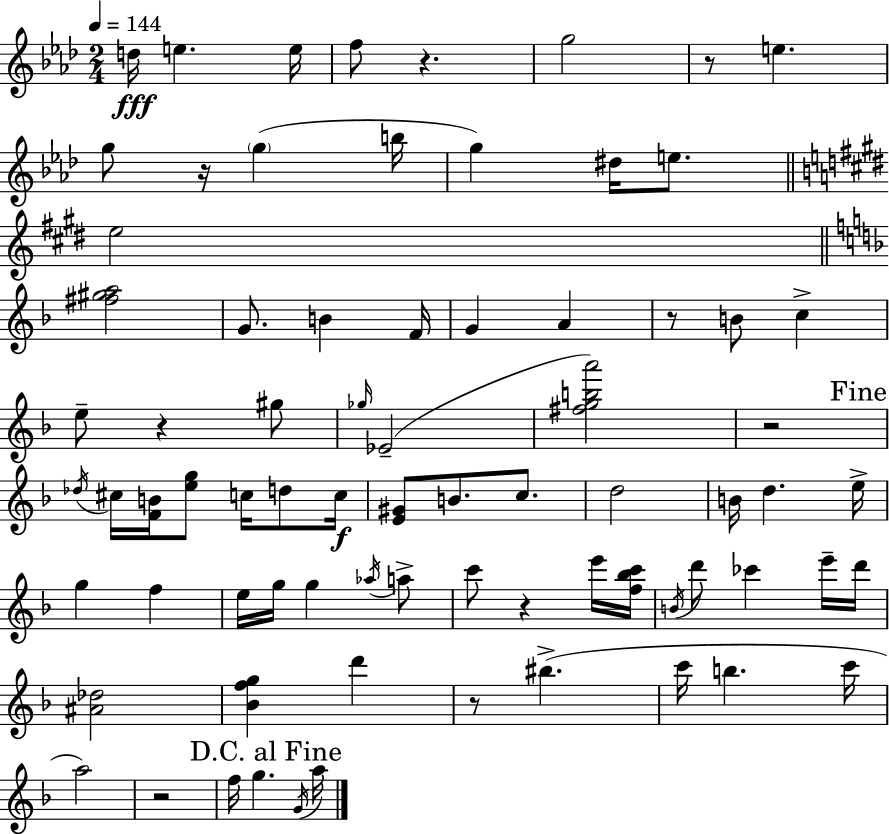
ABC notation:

X:1
T:
M:2/4
L:1/8
Q:1/4=144
K:Fm
!fff!=d/2 =e3 =e/2 | f z3 | g4 | z =e3 |
g z/2 (g2 =b/2 | g2) ^d/2 =e3/2 ||
K:E
e4 ||
K:F
[^f^ga]4 | G3/2 =B2 F/2 | G2 A2 | z =B !accent!c2 |
!tenuto!e z2 ^g | {_g/2} (!tenuto!_E4 | [^fg=ba']4) | z4 "^Fine"|
{/_d/2} ^c/2 [F=B]/2 [eg] =c/2 =d !f!=c/2 | [E^G] =B3/2 c3/2 | d4 | =B/2 d3 !accent!e/2 |
g2 f2 | e/2 g/2 g2 {/_a/2} !accent!=a | c' z2 e'/2 [fbc']/2 | {/=B/2} d' _c'2 !tenuto!e'/2 d'/2 |
[^A_d]4 | [Bfg]2 d'2 | z (!accent!^b3 | c'/2 =b3 c'/2 |
a4) | z4 | f/2 g3 {/G/2} a/2 "^D.C. al Fine"|]